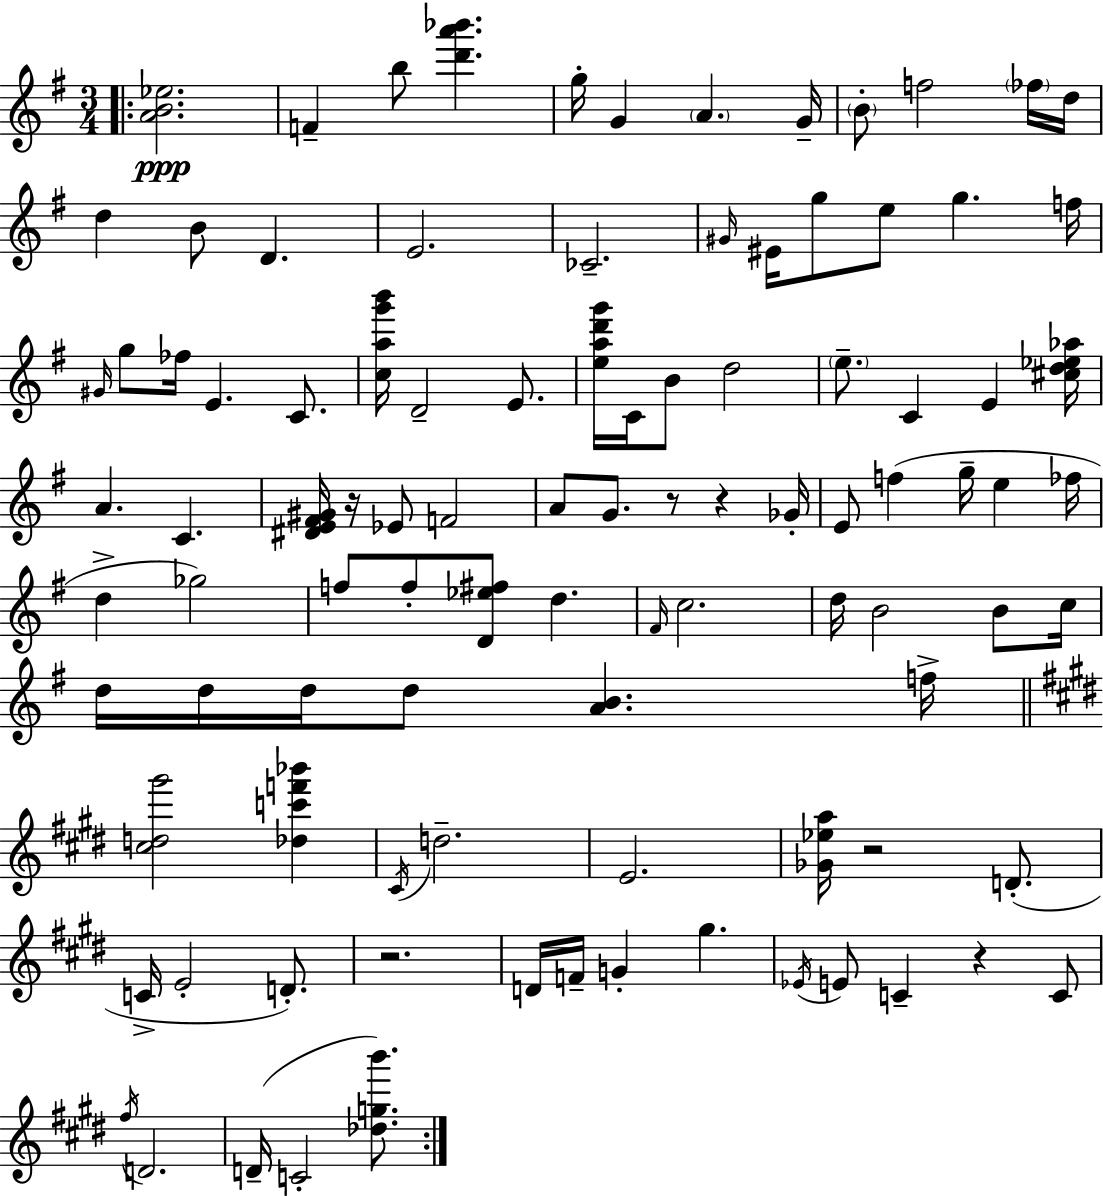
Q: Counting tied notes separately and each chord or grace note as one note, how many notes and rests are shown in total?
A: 99